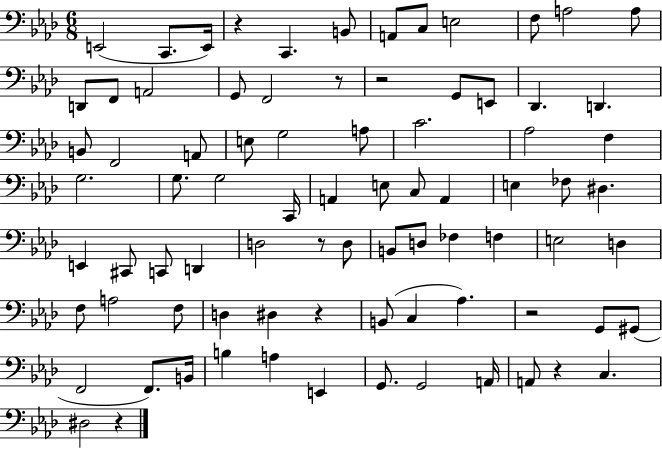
X:1
T:
M:6/8
L:1/8
K:Ab clef=bass
(=E,,4 C,,3/2 =E,,/2) | z2 C,,3 =B,, | =A,, C, =E,4 | F, =A,4 =A, |
=D,, F,, =A,,4 | G,, F,,4 z | z4 G,, =E,, | D,,3 =D,,3 |
=B,, F,,4 =A,, | =E, G,4 =A, | C6 | A,4 F,2 |
G,6 | G,3/2 G,4 C,,/2 | =A,,2 =E, C, =A,,2 | =E,2 _F, ^D,3 |
=E,,2 ^C,, =C,, =D,,2 | =D,4 z =D, | =B,, =D, _F,2 =F,2 | =E,4 =D,2 |
F, =A,4 F, | =D,2 ^D,2 z2 | (=B,, C,2 A,3) | z4 G,, (^G,, |
F,,4 F,,3/2) =B,,/2 | =B,2 =A,2 =E,,2 | G,,3/2 G,,4 =A,,/2 | =A,, z2 C,3 |
^D,4 z2 |]